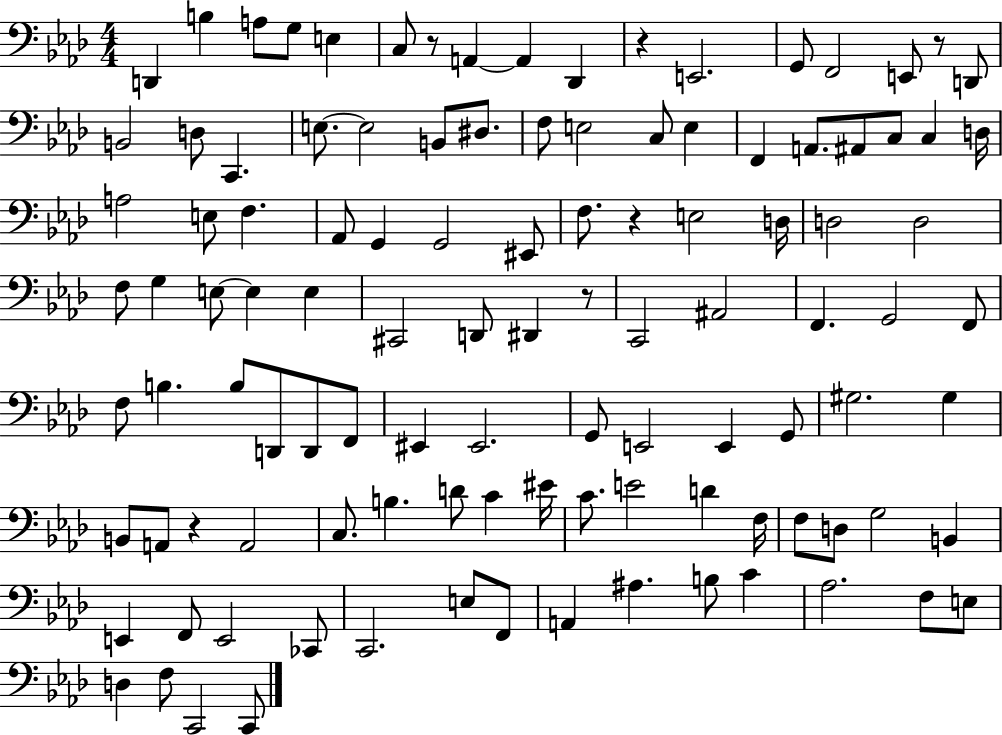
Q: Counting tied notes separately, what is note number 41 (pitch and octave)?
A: D3